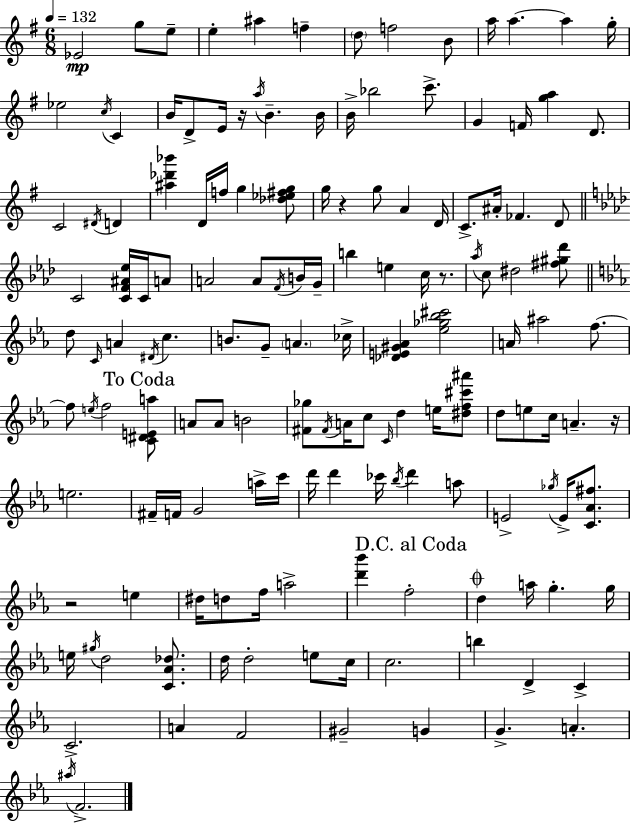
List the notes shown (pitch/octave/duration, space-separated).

Eb4/h G5/e E5/e E5/q A#5/q F5/q D5/e F5/h B4/e A5/s A5/q. A5/q G5/s Eb5/h {C5/s} C4/q B4/s D4/e E4/s R/s {A5/s} B4/q. B4/s B4/s Bb5/h C6/e. G4/q F4/s [G5,A5]/q D4/e. C4/h {D#4/s} D4/q [A#5,Db6,Bb6]/q D4/s F5/s G5/q [Db5,Eb5,F#5,G5]/e G5/s R/q G5/e A4/q D4/s C4/e. A#4/s Fb4/q. D4/e C4/h [C4,F4,A#4,Eb5]/s C4/s A4/e A4/h A4/e {F4/s} B4/s G4/s B5/q E5/q C5/s R/e. {Ab5/s} C5/e D#5/h [F#5,G#5,Db6]/e D5/e {C4/s} A4/q {D#4/s} C5/q. B4/e. G4/e A4/q. Cb5/s [Db4,E4,G#4,Ab4]/q [Eb5,Gb5,Bb5,C#6]/h A4/s A#5/h F5/e. F5/e {E5/s} F5/h [C4,D#4,E4,A5]/e A4/e A4/e B4/h [F#4,Gb5]/e {F#4/s} A4/s C5/e {C4/s} D5/q E5/s [D#5,F5,C#6,A#6]/e D5/e E5/e C5/s A4/q. R/s E5/h. F#4/s F4/s G4/h A5/s C6/s D6/s D6/q Cb6/s {Bb5/s} D6/q A5/e E4/h {Gb5/s} E4/s [C4,Ab4,F#5]/e. R/h E5/q D#5/s D5/e F5/s A5/h [D6,Bb6]/q F5/h D5/q A5/s G5/q. G5/s E5/s {G#5/s} D5/h [C4,Ab4,Db5]/e. D5/s D5/h E5/e C5/s C5/h. B5/q D4/q C4/q C4/h. A4/q F4/h G#4/h G4/q G4/q. A4/q. {A#5/s} F4/h.